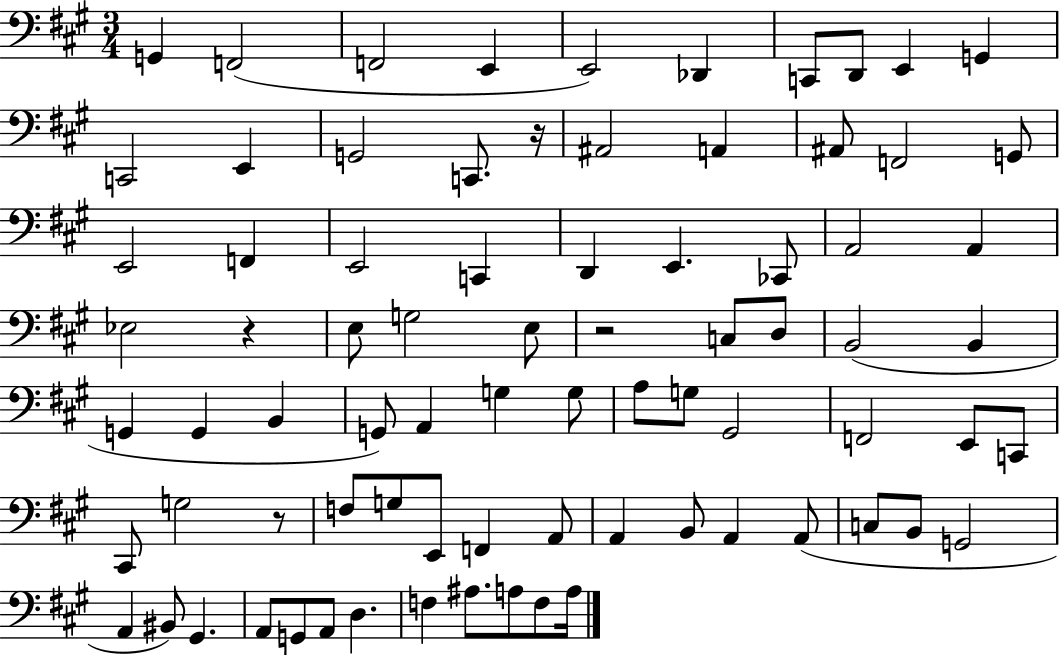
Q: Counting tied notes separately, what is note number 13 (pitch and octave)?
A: G2